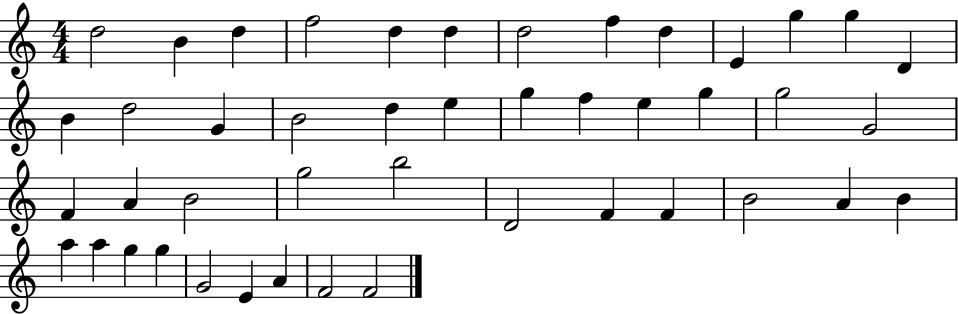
D5/h B4/q D5/q F5/h D5/q D5/q D5/h F5/q D5/q E4/q G5/q G5/q D4/q B4/q D5/h G4/q B4/h D5/q E5/q G5/q F5/q E5/q G5/q G5/h G4/h F4/q A4/q B4/h G5/h B5/h D4/h F4/q F4/q B4/h A4/q B4/q A5/q A5/q G5/q G5/q G4/h E4/q A4/q F4/h F4/h